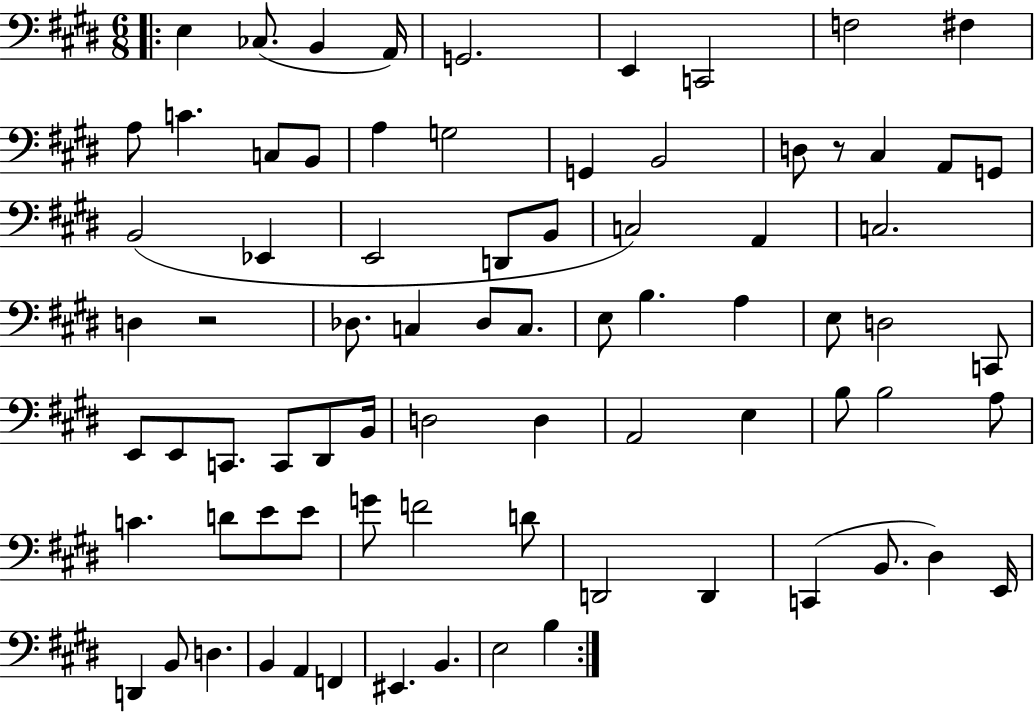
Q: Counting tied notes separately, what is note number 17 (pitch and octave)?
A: B2